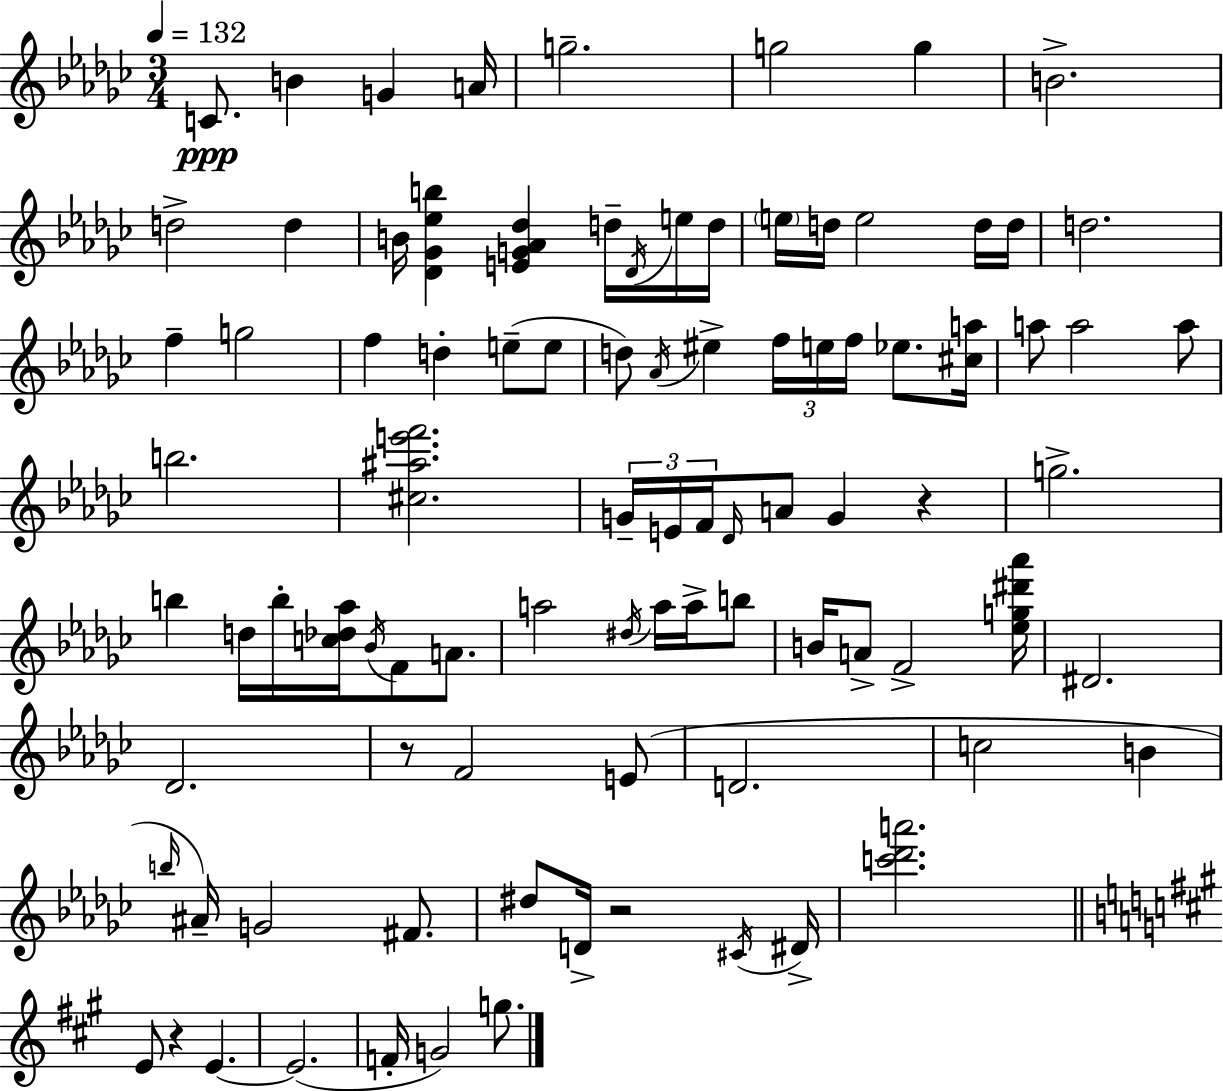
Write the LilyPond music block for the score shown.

{
  \clef treble
  \numericTimeSignature
  \time 3/4
  \key ees \minor
  \tempo 4 = 132
  c'8.\ppp b'4 g'4 a'16 | g''2.-- | g''2 g''4 | b'2.-> | \break d''2-> d''4 | b'16 <des' ges' ees'' b''>4 <e' g' aes' des''>4 d''16-- \acciaccatura { des'16 } e''16 d''16 | \parenthesize e''16 d''16 e''2 d''16 d''16 | d''2. | \break f''4-- g''2 | f''4 d''4-. e''8--( e''8 | d''8) \acciaccatura { aes'16 } eis''4-> \tuplet 3/2 { f''16 e''16 f''16 } ees''8. <cis'' a''>16 | a''8 a''2 a''8 | \break b''2. | <cis'' ais'' e''' f'''>2. | \tuplet 3/2 { g'16-- e'16 f'16 } \grace { des'16 } a'8 g'4 r4 | g''2.-> | \break b''4 d''16 b''16-. <c'' des'' aes''>16 \acciaccatura { bes'16 } f'8 a'8. | a''2 \acciaccatura { dis''16 } a''16 a''16-> b''8 | b'16 a'8-> f'2-> <ees'' g'' dis''' aes'''>16 | dis'2. | \break des'2. | r8 f'2 e'8( | d'2. | c''2 b'4 | \break \grace { b''16 } ais'16--) g'2 fis'8. | dis''8 d'16-> r2 \acciaccatura { cis'16 } dis'16-> | <c''' des''' a'''>2. | \bar "||" \break \key a \major e'8 r4 e'4.~ | e'2.( | f'16-. g'2) g''8. | \bar "|."
}